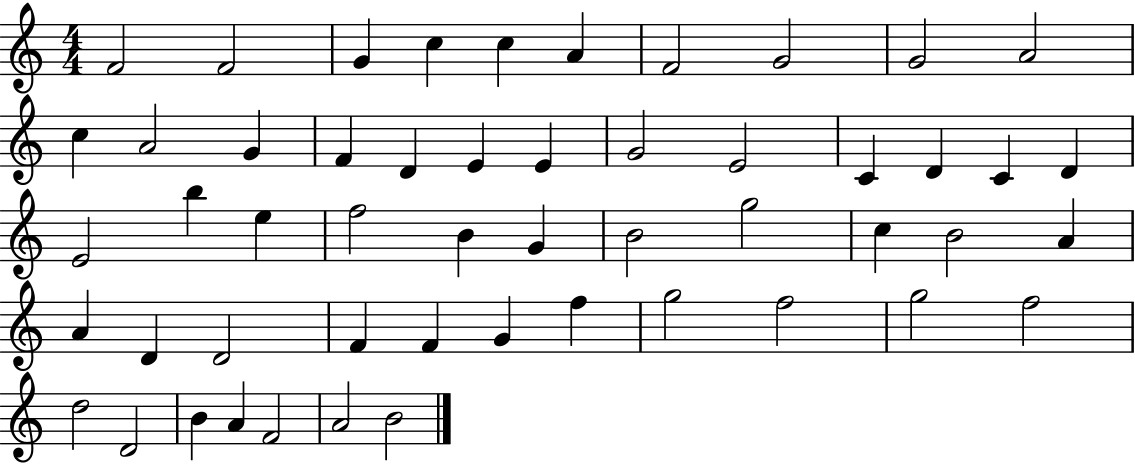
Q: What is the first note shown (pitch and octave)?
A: F4